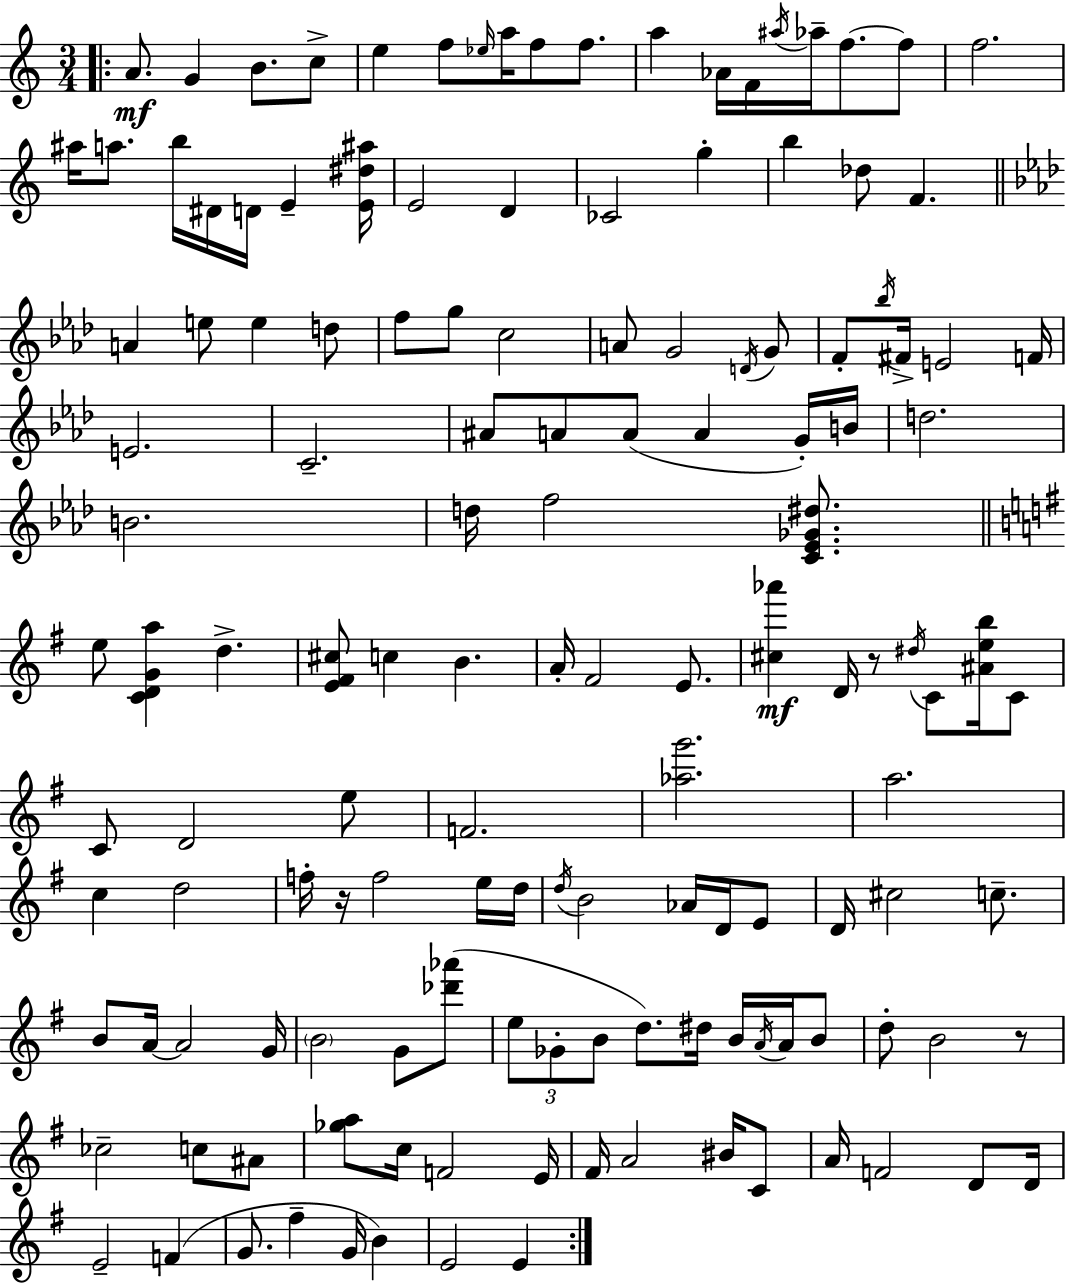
{
  \clef treble
  \numericTimeSignature
  \time 3/4
  \key c \major
  \repeat volta 2 { \bar ".|:" a'8.\mf g'4 b'8. c''8-> | e''4 f''8 \grace { ees''16 } a''16 f''8 f''8. | a''4 aes'16 f'16 \acciaccatura { ais''16 } aes''16-- f''8.~ f''8 | f''2. | \break ais''16 a''8. b''16 dis'16 d'16 e'4-- <e' dis'' ais''>16 | e'2 d'4 | ces'2 g''4-. | b''4 des''8 f'4. | \break \bar "||" \break \key aes \major a'4 e''8 e''4 d''8 | f''8 g''8 c''2 | a'8 g'2 \acciaccatura { d'16 } g'8 | f'8-. \acciaccatura { bes''16 } fis'16-> e'2 f'16 | \break e'2. | c'2.-- | ais'8 a'8 a'8( a'4 g'16-.) b'16 | d''2. | \break b'2. | d''16 f''2 <c' ees' ges' dis''>8. | \bar "||" \break \key g \major e''8 <c' d' g' a''>4 d''4.-> | <e' fis' cis''>8 c''4 b'4. | a'16-. fis'2 e'8. | <cis'' aes'''>4\mf d'16 r8 \acciaccatura { dis''16 } c'8 <ais' e'' b''>16 c'8 | \break c'8 d'2 e''8 | f'2. | <aes'' g'''>2. | a''2. | \break c''4 d''2 | f''16-. r16 f''2 e''16 d''16 | \acciaccatura { d''16 } b'2 aes'16 d'16 e'8 | d'16 cis''2 c''8.-- | \break b'8 a'16~ a'2 g'16 | \parenthesize b'2 g'8 <des''' aes'''>8( | \tuplet 3/2 { e''8 ges'8-. b'8 } d''8.) dis''16 b'16 \acciaccatura { a'16 } a'16 b'8 | d''8-. b'2 r8 | \break ces''2-- c''8 ais'8 | <ges'' a''>8 c''16 f'2 e'16 | fis'16 a'2 bis'16 c'8 | a'16 f'2 d'8 d'16 | \break e'2-- f'4( | g'8. fis''4-- g'16 b'4) | e'2 e'4 | }
}